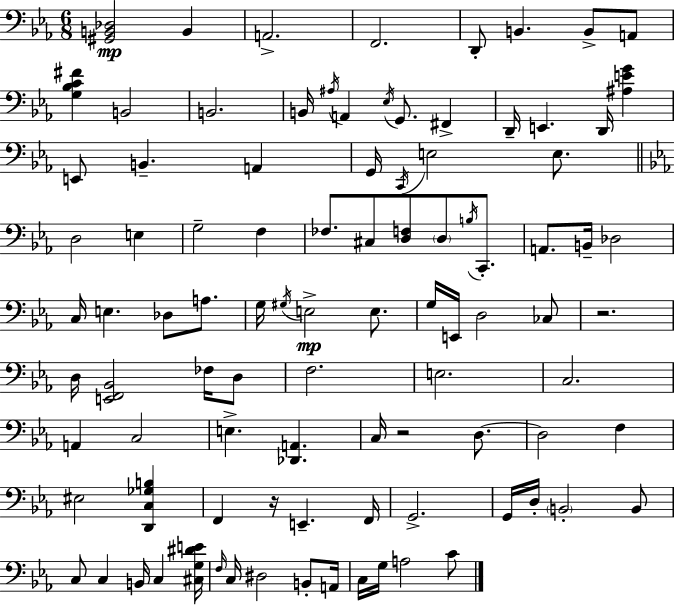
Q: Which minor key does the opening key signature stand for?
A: C minor